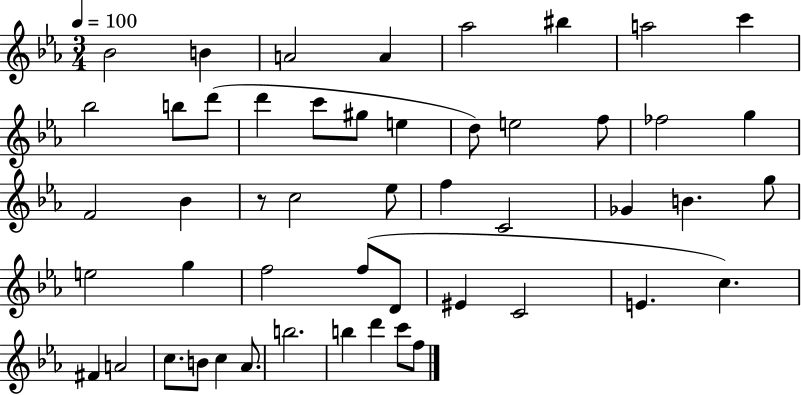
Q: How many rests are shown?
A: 1